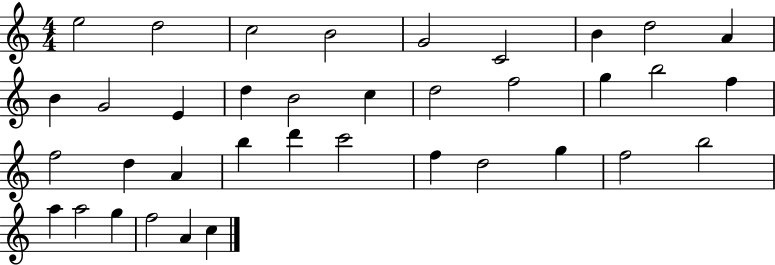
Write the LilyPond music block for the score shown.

{
  \clef treble
  \numericTimeSignature
  \time 4/4
  \key c \major
  e''2 d''2 | c''2 b'2 | g'2 c'2 | b'4 d''2 a'4 | \break b'4 g'2 e'4 | d''4 b'2 c''4 | d''2 f''2 | g''4 b''2 f''4 | \break f''2 d''4 a'4 | b''4 d'''4 c'''2 | f''4 d''2 g''4 | f''2 b''2 | \break a''4 a''2 g''4 | f''2 a'4 c''4 | \bar "|."
}